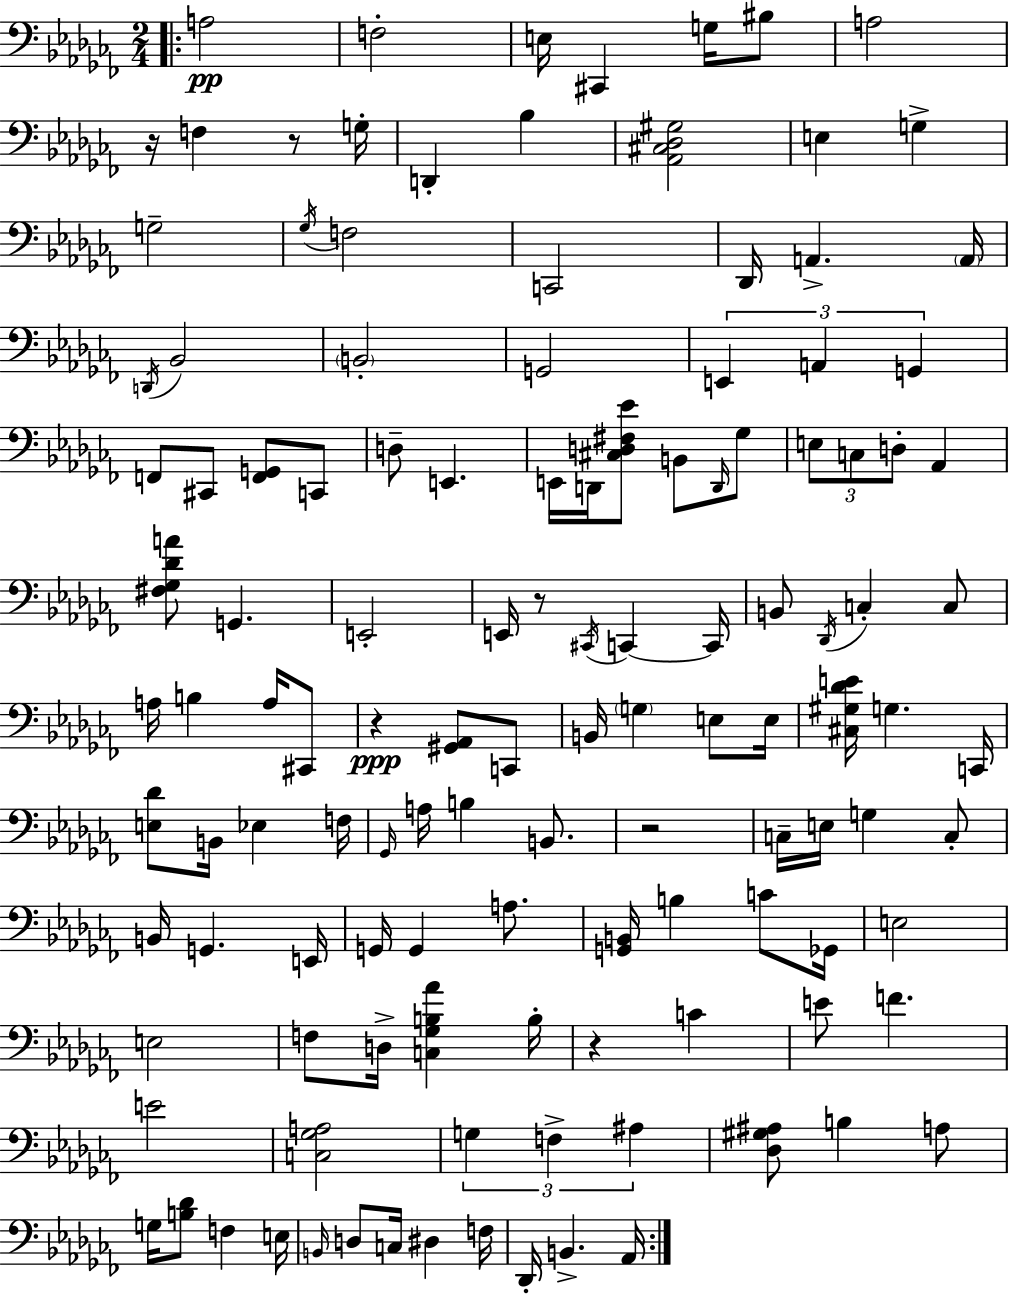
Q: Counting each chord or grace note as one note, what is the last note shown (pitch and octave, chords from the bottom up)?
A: Ab2